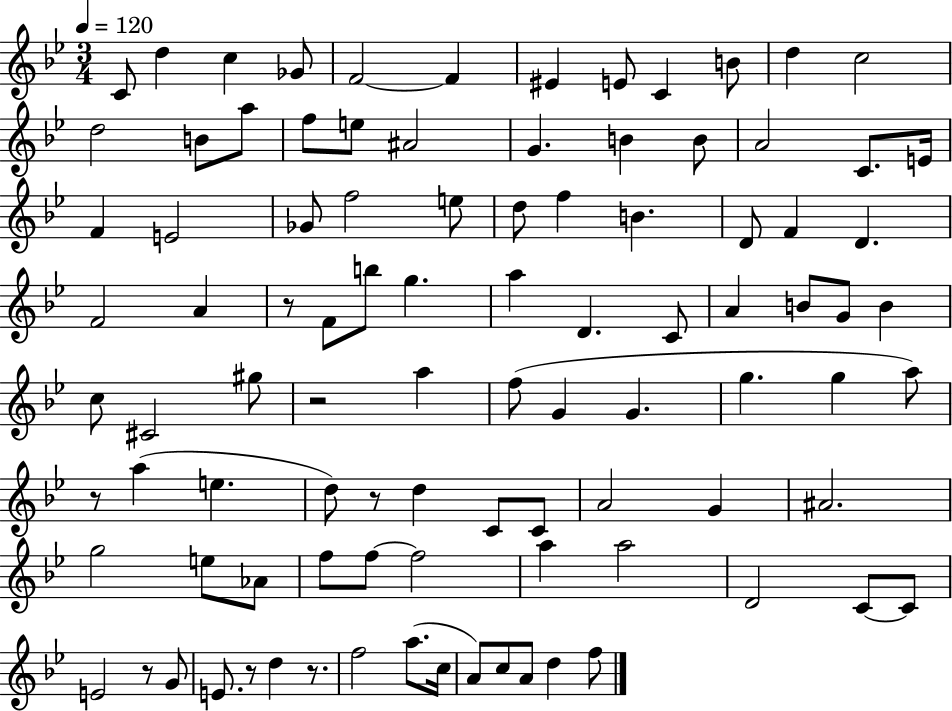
C4/e D5/q C5/q Gb4/e F4/h F4/q E#4/q E4/e C4/q B4/e D5/q C5/h D5/h B4/e A5/e F5/e E5/e A#4/h G4/q. B4/q B4/e A4/h C4/e. E4/s F4/q E4/h Gb4/e F5/h E5/e D5/e F5/q B4/q. D4/e F4/q D4/q. F4/h A4/q R/e F4/e B5/e G5/q. A5/q D4/q. C4/e A4/q B4/e G4/e B4/q C5/e C#4/h G#5/e R/h A5/q F5/e G4/q G4/q. G5/q. G5/q A5/e R/e A5/q E5/q. D5/e R/e D5/q C4/e C4/e A4/h G4/q A#4/h. G5/h E5/e Ab4/e F5/e F5/e F5/h A5/q A5/h D4/h C4/e C4/e E4/h R/e G4/e E4/e. R/e D5/q R/e. F5/h A5/e. C5/s A4/e C5/e A4/e D5/q F5/e